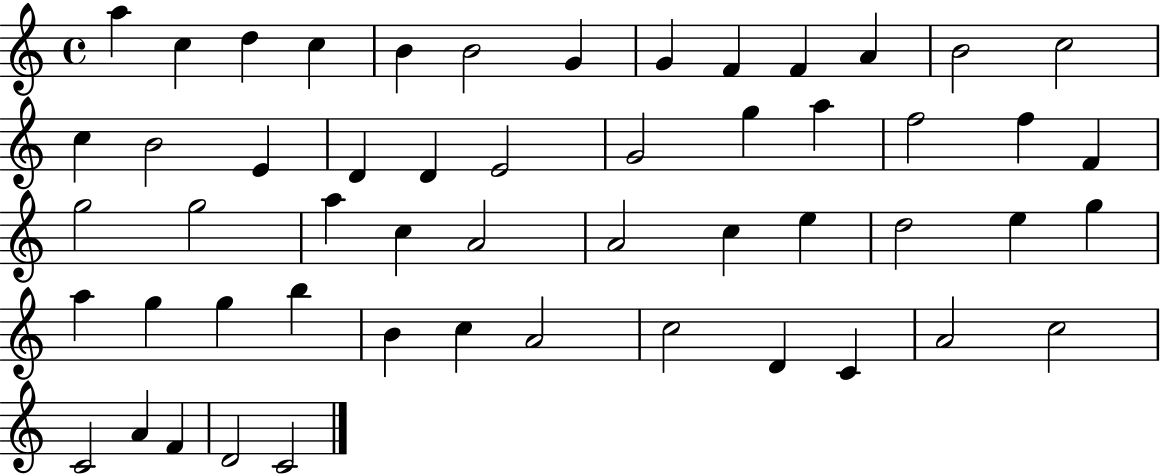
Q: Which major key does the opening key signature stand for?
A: C major